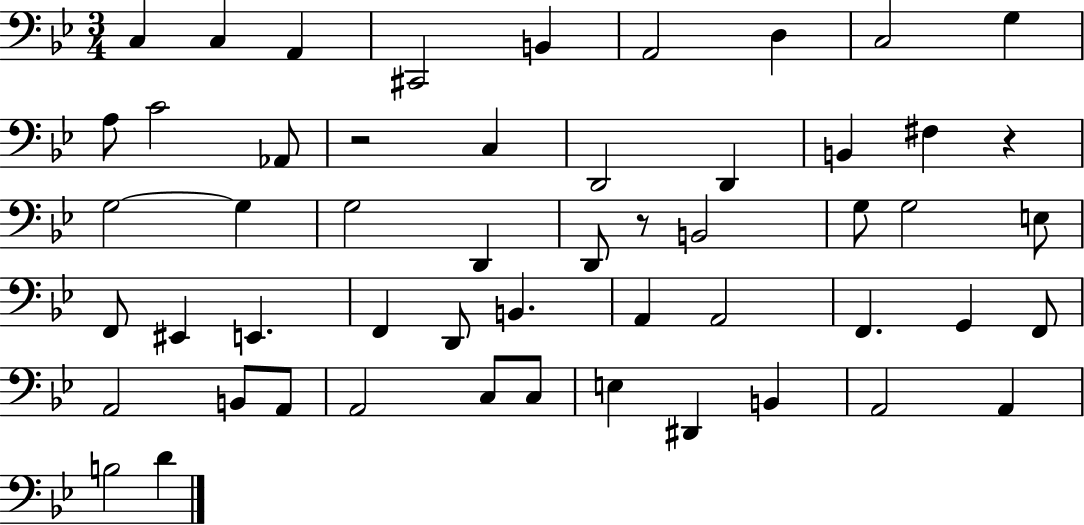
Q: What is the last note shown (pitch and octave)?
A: D4